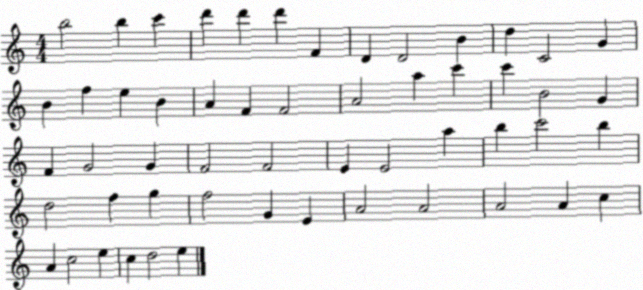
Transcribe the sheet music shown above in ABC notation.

X:1
T:
M:4/4
L:1/8
K:C
b4 b2 c'2 | d'2 d'2 d'2 F2 | D2 D4 B2 | d2 C4 G2 |
B2 f2 e2 B2 | A2 F2 F4 | A4 a2 c'2 | c'2 B4 G2 |
F2 G4 G2 | F4 F4 | E2 E4 a2 | b2 c'4 b2 |
d4 f2 g2 | f4 G2 E2 | A4 A4 | A4 A2 c2 |
A2 c4 e2 | c2 d4 e2 |]